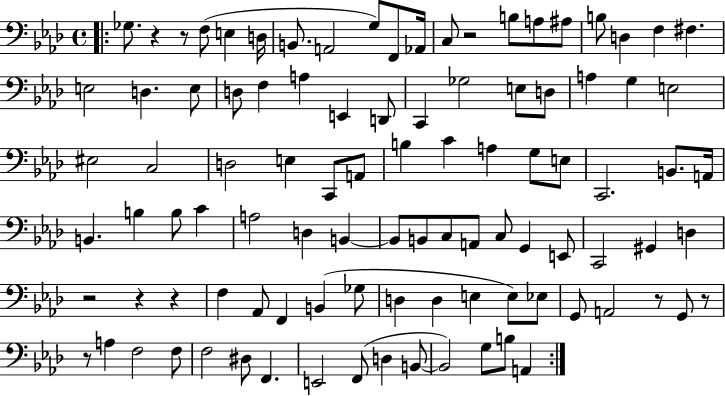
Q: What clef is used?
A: bass